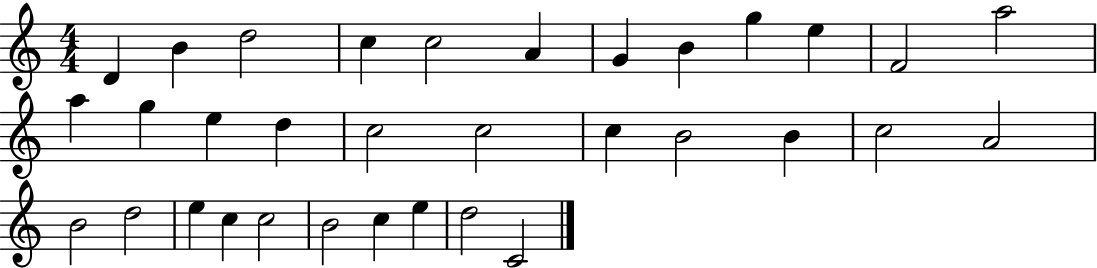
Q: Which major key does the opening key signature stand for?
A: C major